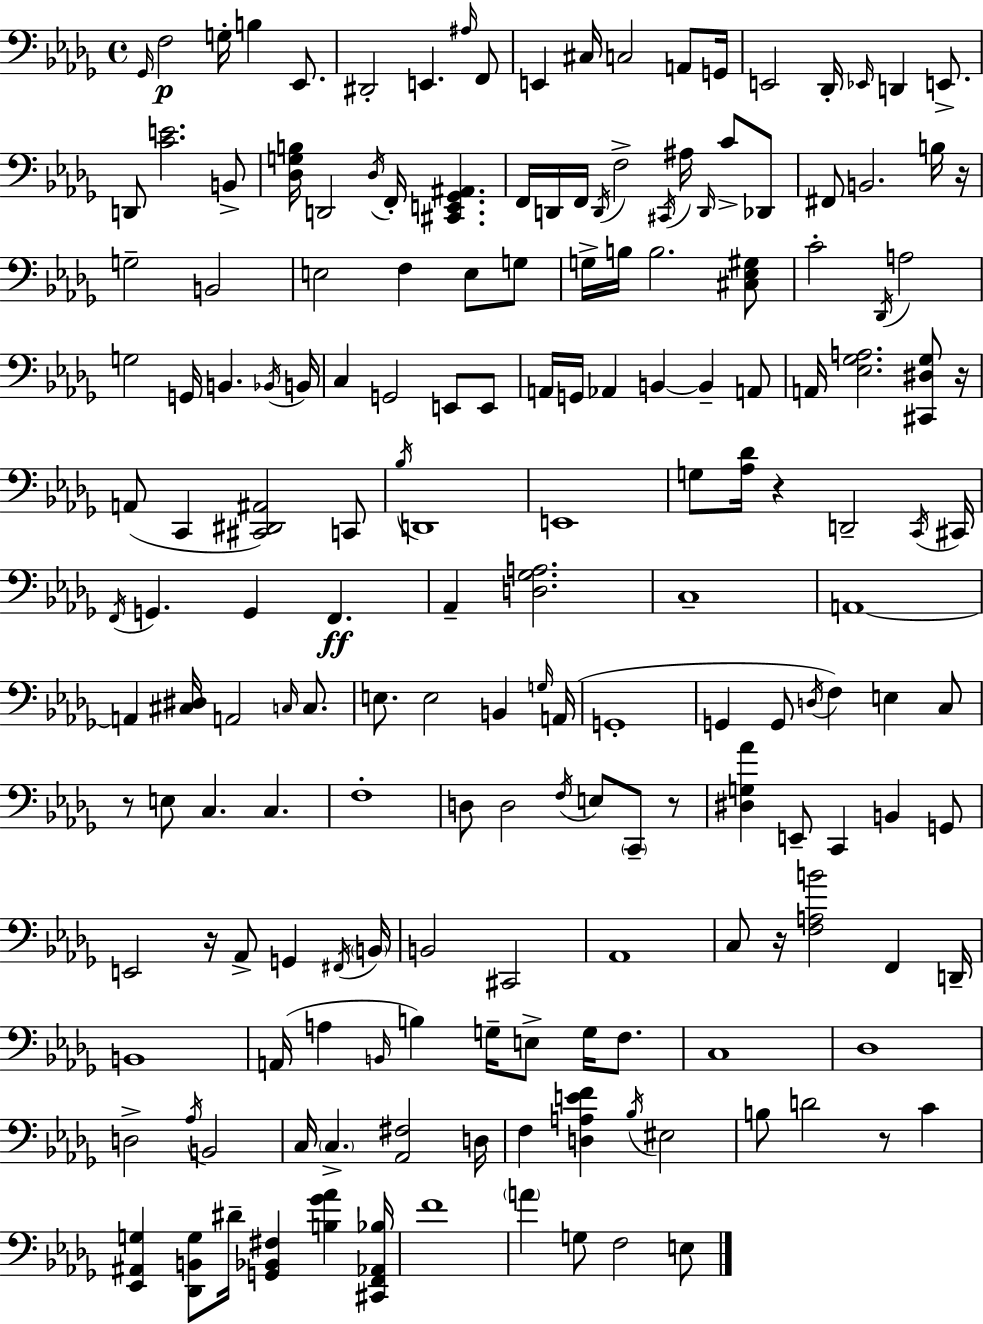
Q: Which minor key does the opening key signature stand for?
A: Bb minor